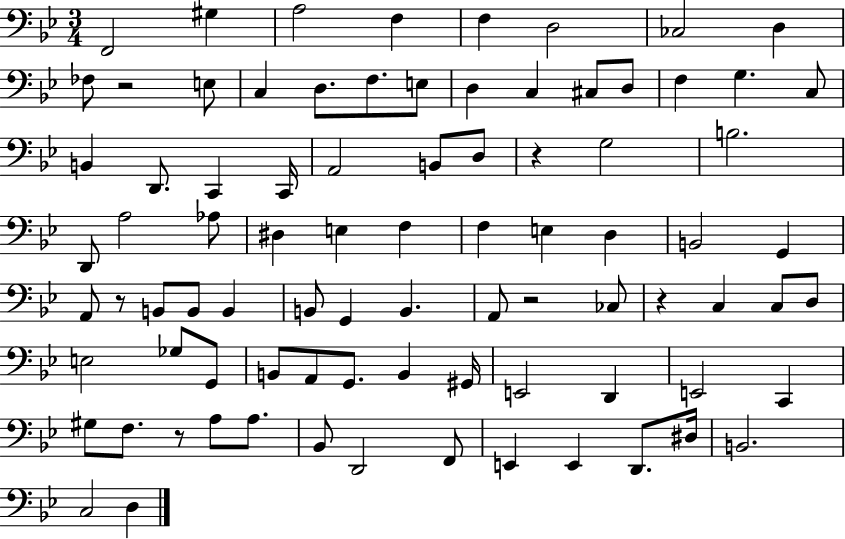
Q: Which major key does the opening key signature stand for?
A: Bb major